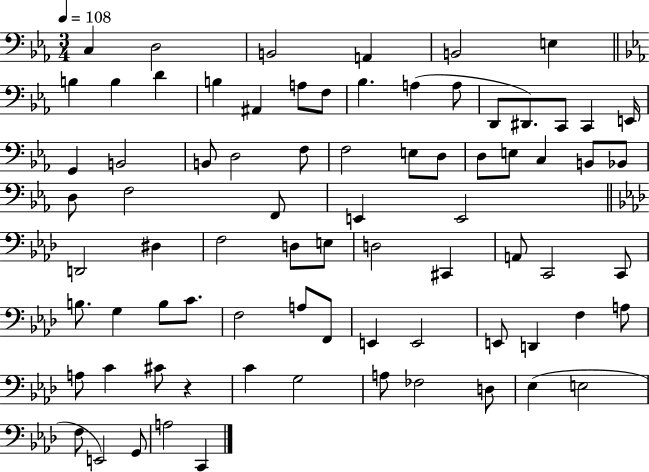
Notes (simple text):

C3/q D3/h B2/h A2/q B2/h E3/q B3/q B3/q D4/q B3/q A#2/q A3/e F3/e Bb3/q. A3/q A3/e D2/e D#2/e. C2/e C2/q E2/s G2/q B2/h B2/e D3/h F3/e F3/h E3/e D3/e D3/e E3/e C3/q B2/e Bb2/e D3/e F3/h F2/e E2/q E2/h D2/h D#3/q F3/h D3/e E3/e D3/h C#2/q A2/e C2/h C2/e B3/e. G3/q B3/e C4/e. F3/h A3/e F2/e E2/q E2/h E2/e D2/q F3/q A3/e A3/e C4/q C#4/e R/q C4/q G3/h A3/e Fb3/h D3/e Eb3/q E3/h F3/e E2/h G2/e A3/h C2/q